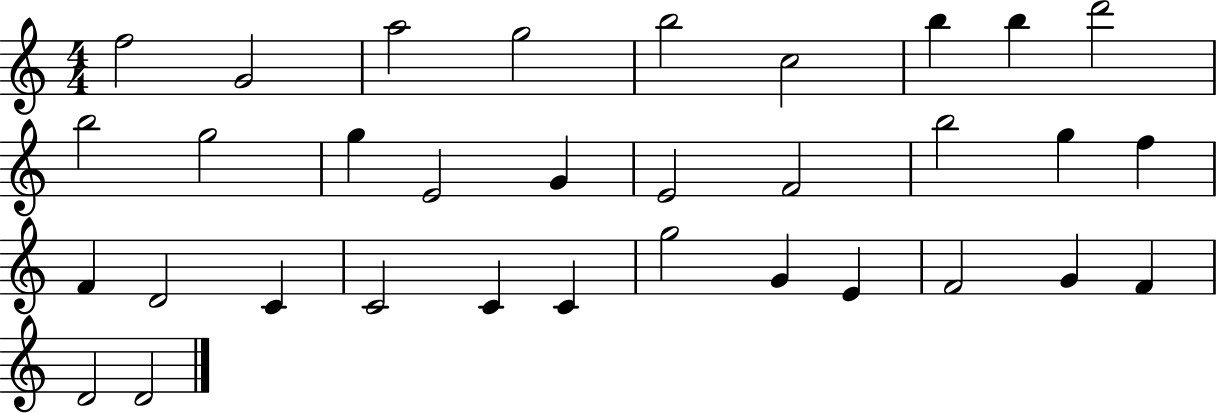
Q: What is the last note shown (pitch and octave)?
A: D4